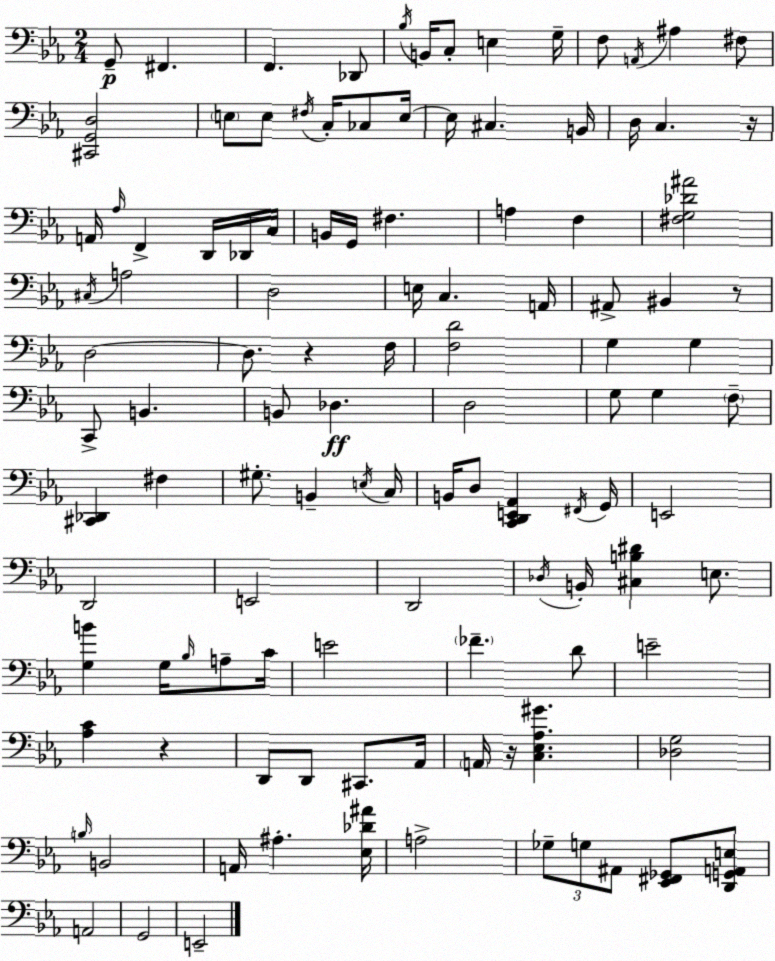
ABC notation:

X:1
T:
M:2/4
L:1/8
K:Cm clef=bass
!p!!tenuto!G,, ^F,,3 | F,,3 _D,, | {/B,/2} =B,,/2 .C, =E,2 !tenuto!G,/2 | F, {/=A,,/2} ^A,2 ^F, |
[^C,,G,,D,]4 | =E, =E, {/^F,/2} .C,/2 _C, =E,/2- | =E,/2 ^C,3 =B,,/2 | D,/2 C,3 z/2 |
=A,,/2 {_A,/2} !accent!F,,2 D,,/2 _D,,/2 C,/2 | =B,,/2 G,,/2 ^F,3 | =A,2 F,2 | [^F,G,_D^A]4 |
{/^C,/2} =A,4 | D,4 | =E,/2 C,3 =A,,/2 | !accent!^A,, ^B,,2 z |
D,4- | D,3/2 z2 F,/2 | [F,D]4 | G,2 G,2 |
!accent!C,, =B,,3 | =B,, !ff!_D,3 | D,4 | G, G,2 !tenuto!F, |
[^C,,_D,,]2 ^F,2 | .^G,3/2 !tenuto!=B,,2 {/=E,/2} C,/2 | =B,,/2 D, [C,,D,,=E,,A,,]2 {/^F,,/2} G,,/2 | =E,,4 |
D,,4 | =E,,4 | D,,4 | {/_D,/2} .=B,,/2 [^C,=B,^D]2 =E,3/2 |
[G,=B]2 G,/2 {_B,/2} !tenuto!=A, C/2 | =E4 | !tenuto!_F3 D | !tenuto!=E4 |
[A,C]2 z2 | D,, D,, ^C,,3/2 A,,/2 | =A,,/2 z/2 [C,E,_A,^G]3 | [_D,G,]4 |
{=B,/2} =B,,4 | =A,,/2 .^A,3 [E,_D^A]/2 | !accent!=A,4 | (3!tenuto!_G, =G, ^A,, [E,,^F,,_G,,] [D,,=G,,=A,,=E,] |
=A,,4 | G,,4 | !tenuto!=E,,4 |]